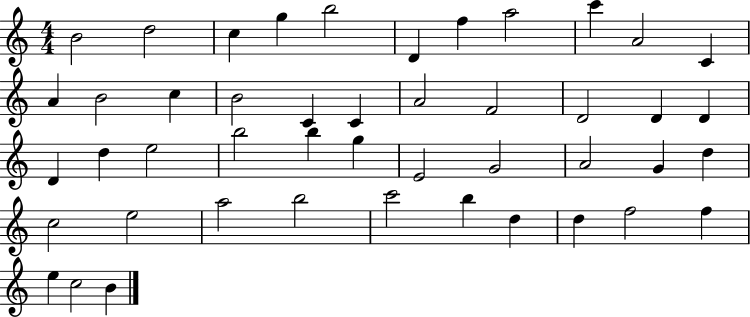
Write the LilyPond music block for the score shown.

{
  \clef treble
  \numericTimeSignature
  \time 4/4
  \key c \major
  b'2 d''2 | c''4 g''4 b''2 | d'4 f''4 a''2 | c'''4 a'2 c'4 | \break a'4 b'2 c''4 | b'2 c'4 c'4 | a'2 f'2 | d'2 d'4 d'4 | \break d'4 d''4 e''2 | b''2 b''4 g''4 | e'2 g'2 | a'2 g'4 d''4 | \break c''2 e''2 | a''2 b''2 | c'''2 b''4 d''4 | d''4 f''2 f''4 | \break e''4 c''2 b'4 | \bar "|."
}